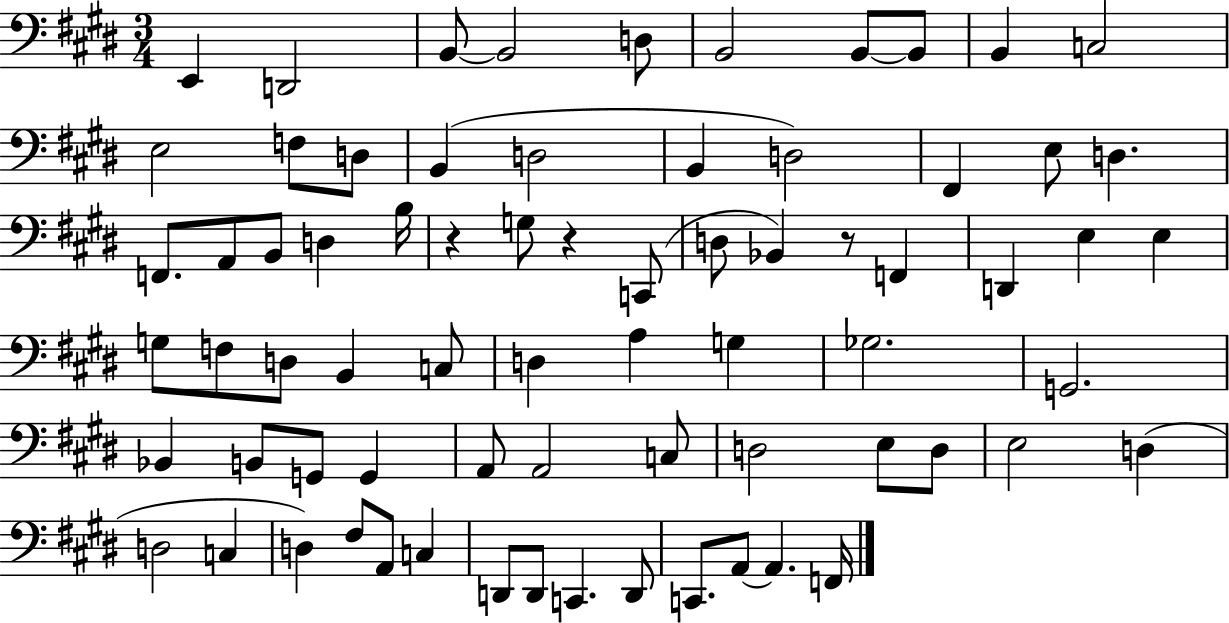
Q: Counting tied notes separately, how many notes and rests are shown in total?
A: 72